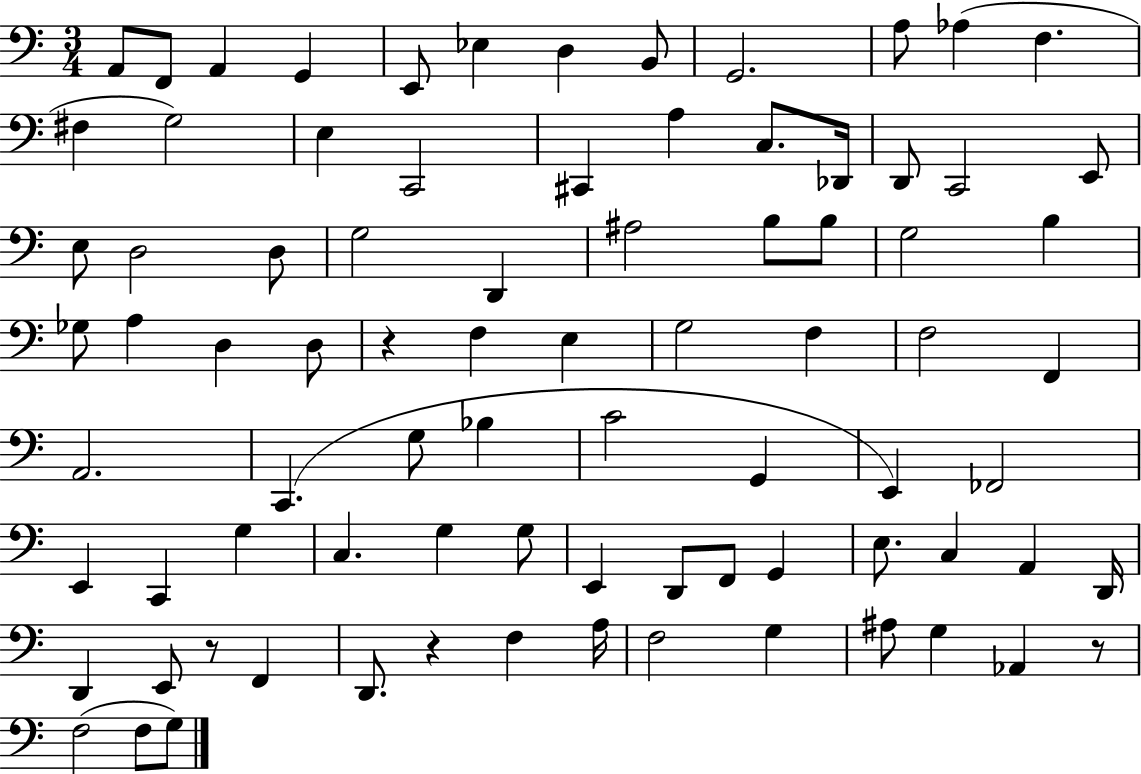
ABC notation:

X:1
T:
M:3/4
L:1/8
K:C clef=bass
A,, F,, A,,2 G,,2 | E,, _E,2 D,2 B,, | G,,6 | A, (_A,2 F,3 |
^F,2 G,4) | E,2 C,,4 | ^C,,2 A,2 =C,3/2 _D,,/2 | D,, C,,4 E,, |
E, D,4 D, | G,4 D,,2 | ^A,4 B, B, | G,4 B,2 |
_G, A,2 D,2 D, | z2 F,2 E,2 | G,4 F,2 | F,4 F,,2 |
A,,6 | (C,,3 G, _B,2 | C4 G,,2 | E,,2) _F,,4 |
E,,2 C,,2 G,2 | C,3 G,2 G, | E,,2 D,, F,, G,,2 | E,3/2 C,2 A,,2 D,,/2 |
D,,2 E,, z F,,2 | D,,3/2 z2 F,2 A,/2 | F,4 G,2 | ^A, G,2 _A,,2 z |
(F,4 F, G,) |]